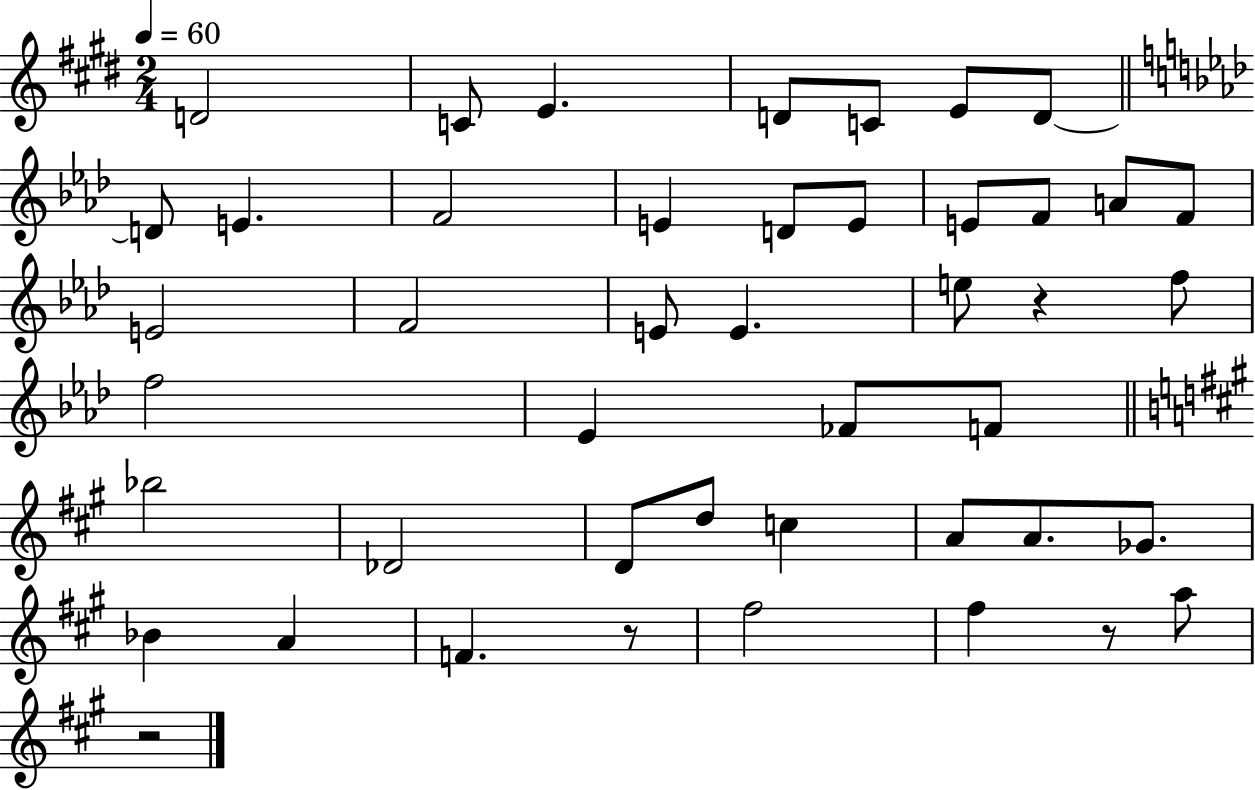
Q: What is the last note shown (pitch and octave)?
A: A5